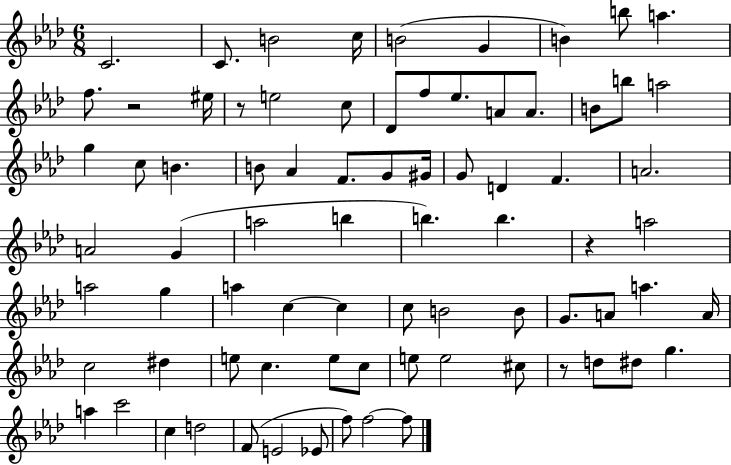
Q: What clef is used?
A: treble